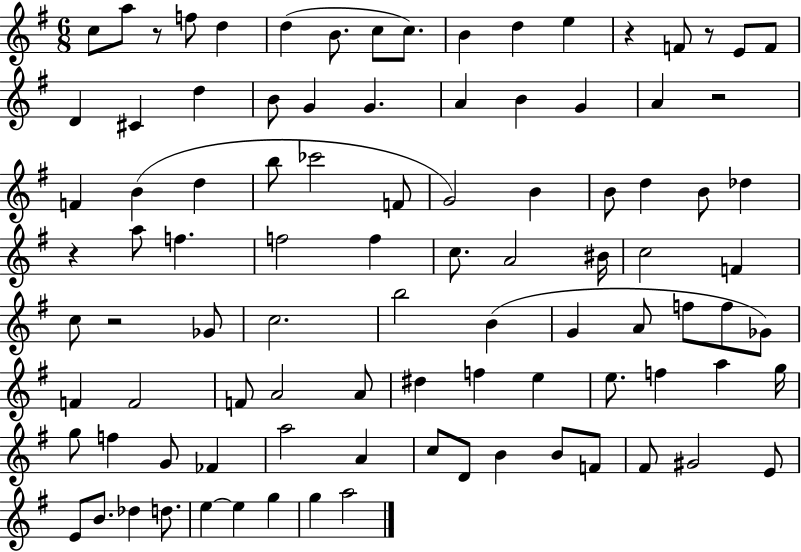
X:1
T:
M:6/8
L:1/8
K:G
c a z =f d2 | (d2 B3/2 c c3/2) | B2 d2 e2 | z2 =F z E =F |
D2 ^C2 d2 | B G2 G3 | A2 B2 G2 | A2 z4 |
=F2 (B2 d2 | b _c'4 =F | G4) B2 | B d2 B _d2 |
z2 a =f3 | =f4 =f2 | c3/2 A4 ^B/2 | c4 =F2 |
c z4 _G | c6 | b4 (B2 | G2 A =f =f _G) |
=F2 =F4 | =F A4 A | ^d2 =f2 e2 | e3/2 =f2 a2 g/2 |
g =f2 G _F2 | a4 A2 | c D B2 B =F | F ^G4 E |
E B3/2 _d2 =d3/2 | e2- e2 g2 | g2 a4 |]